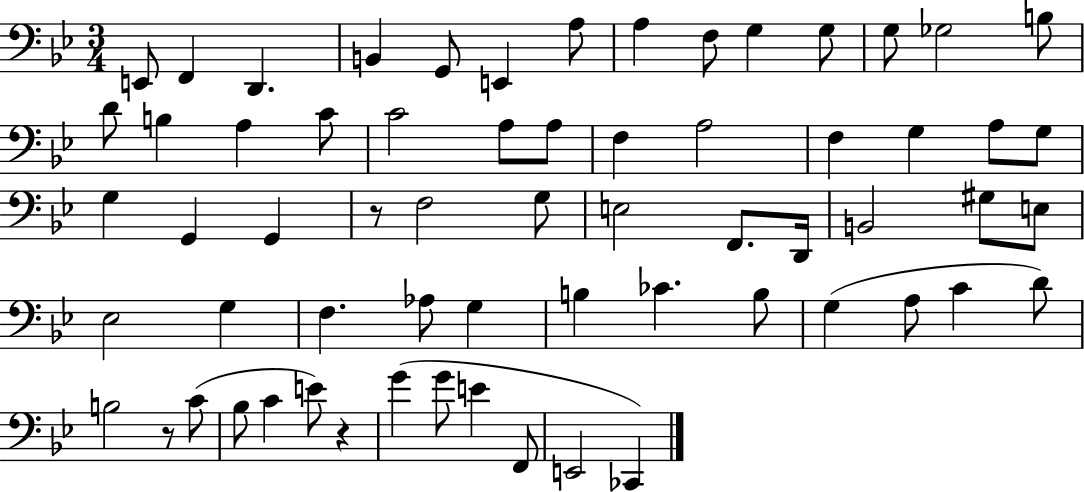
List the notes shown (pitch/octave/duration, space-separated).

E2/e F2/q D2/q. B2/q G2/e E2/q A3/e A3/q F3/e G3/q G3/e G3/e Gb3/h B3/e D4/e B3/q A3/q C4/e C4/h A3/e A3/e F3/q A3/h F3/q G3/q A3/e G3/e G3/q G2/q G2/q R/e F3/h G3/e E3/h F2/e. D2/s B2/h G#3/e E3/e Eb3/h G3/q F3/q. Ab3/e G3/q B3/q Cb4/q. B3/e G3/q A3/e C4/q D4/e B3/h R/e C4/e Bb3/e C4/q E4/e R/q G4/q G4/e E4/q F2/e E2/h Cb2/q